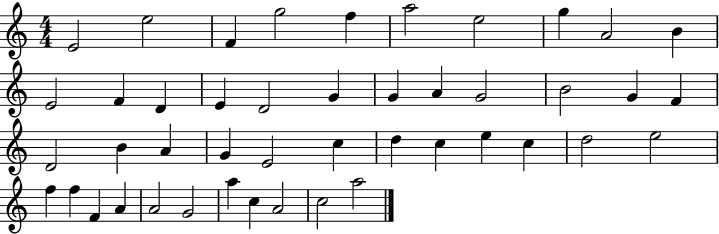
E4/h E5/h F4/q G5/h F5/q A5/h E5/h G5/q A4/h B4/q E4/h F4/q D4/q E4/q D4/h G4/q G4/q A4/q G4/h B4/h G4/q F4/q D4/h B4/q A4/q G4/q E4/h C5/q D5/q C5/q E5/q C5/q D5/h E5/h F5/q F5/q F4/q A4/q A4/h G4/h A5/q C5/q A4/h C5/h A5/h